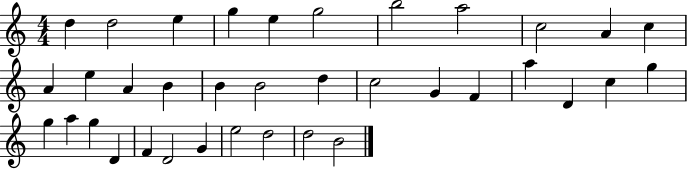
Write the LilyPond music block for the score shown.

{
  \clef treble
  \numericTimeSignature
  \time 4/4
  \key c \major
  d''4 d''2 e''4 | g''4 e''4 g''2 | b''2 a''2 | c''2 a'4 c''4 | \break a'4 e''4 a'4 b'4 | b'4 b'2 d''4 | c''2 g'4 f'4 | a''4 d'4 c''4 g''4 | \break g''4 a''4 g''4 d'4 | f'4 d'2 g'4 | e''2 d''2 | d''2 b'2 | \break \bar "|."
}